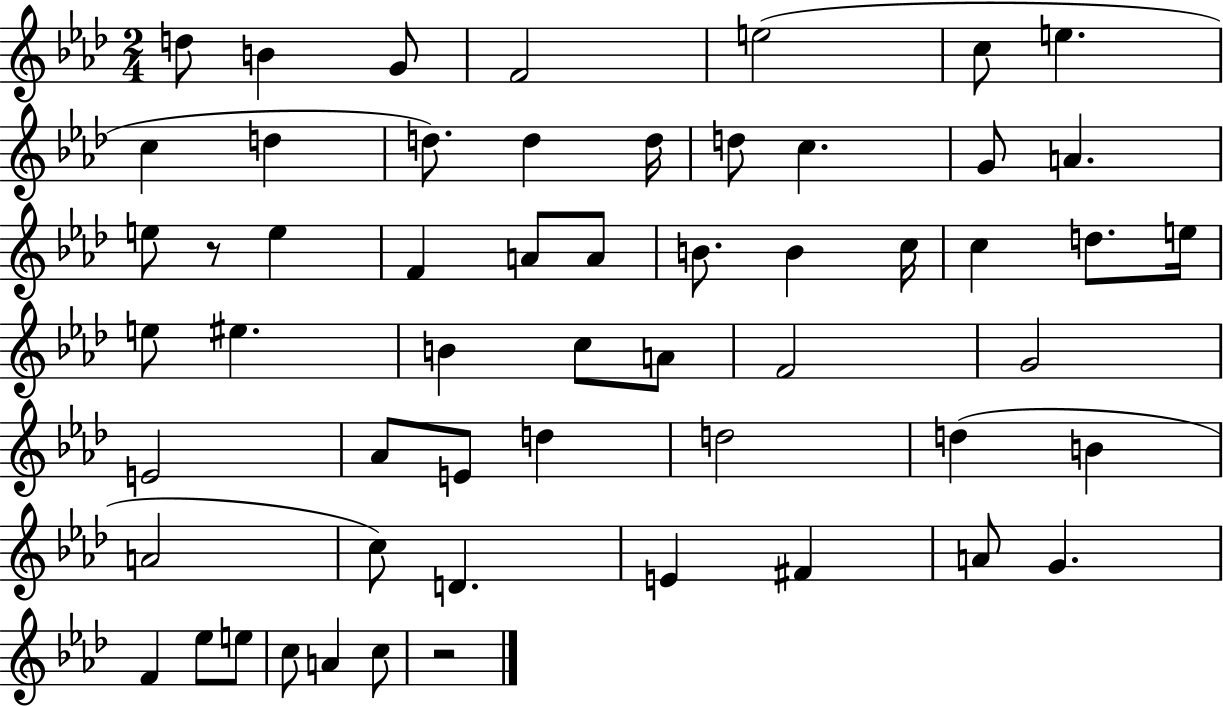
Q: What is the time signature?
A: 2/4